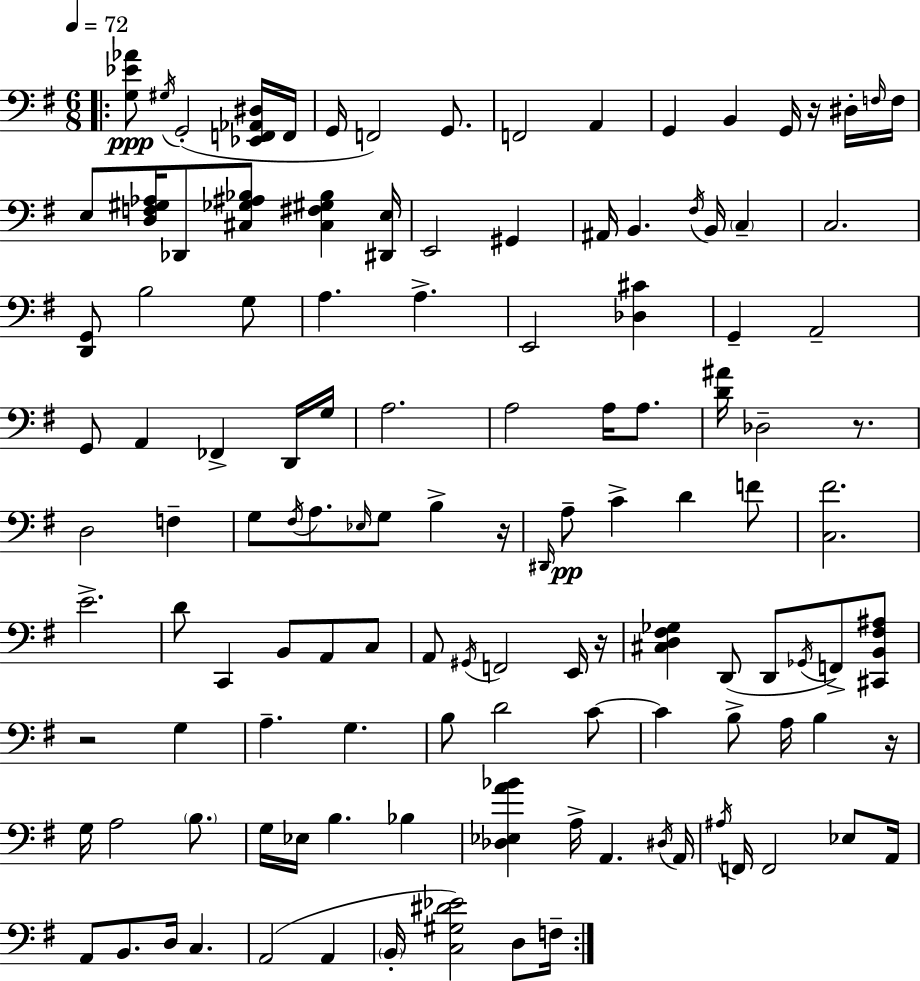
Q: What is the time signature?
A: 6/8